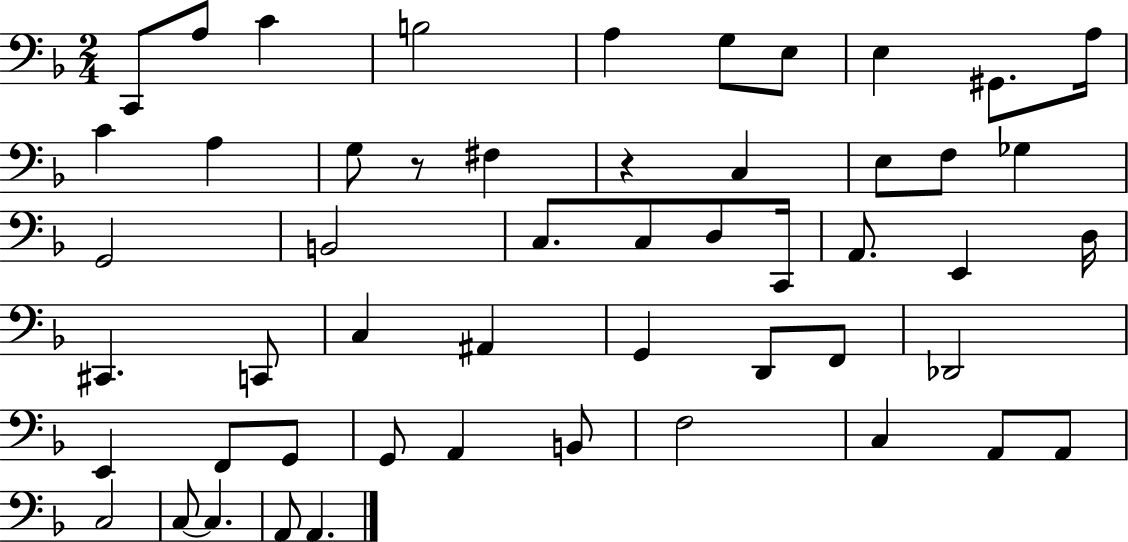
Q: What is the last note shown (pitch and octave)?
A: A2